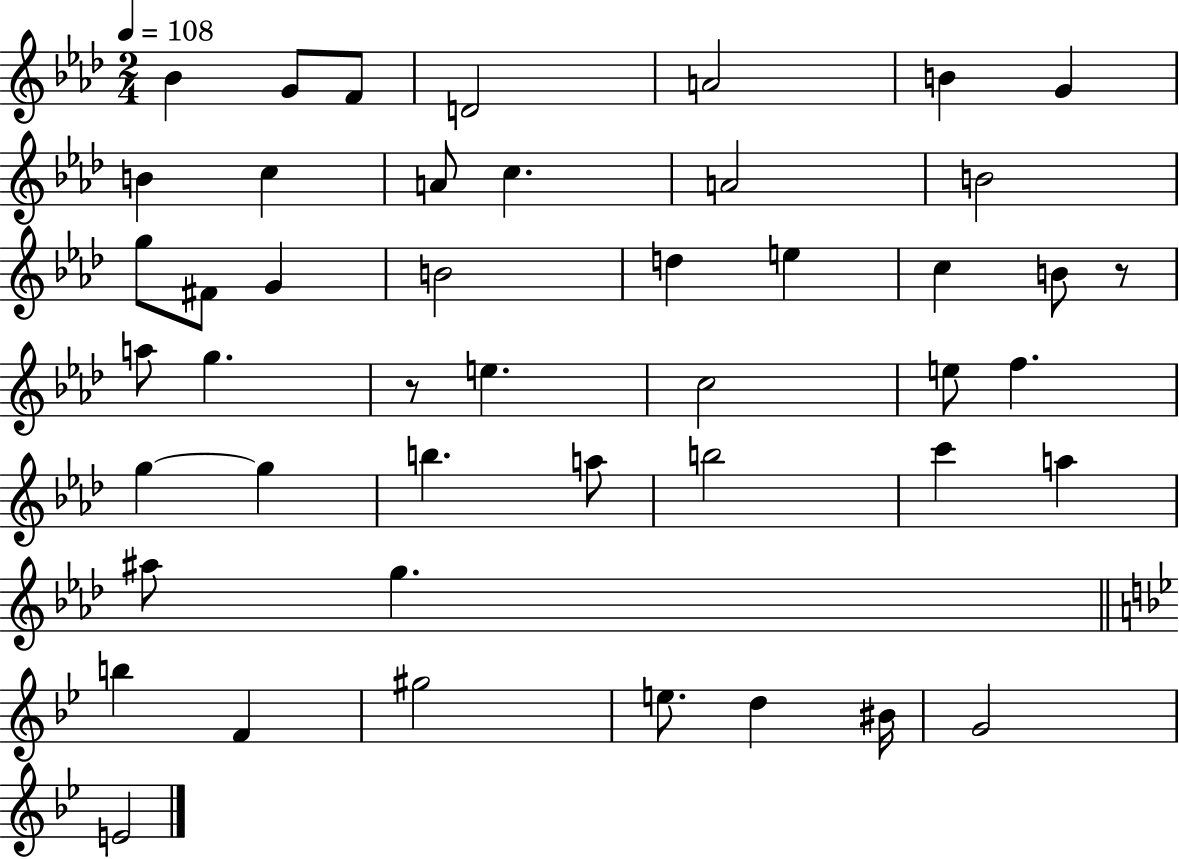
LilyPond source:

{
  \clef treble
  \numericTimeSignature
  \time 2/4
  \key aes \major
  \tempo 4 = 108
  bes'4 g'8 f'8 | d'2 | a'2 | b'4 g'4 | \break b'4 c''4 | a'8 c''4. | a'2 | b'2 | \break g''8 fis'8 g'4 | b'2 | d''4 e''4 | c''4 b'8 r8 | \break a''8 g''4. | r8 e''4. | c''2 | e''8 f''4. | \break g''4~ g''4 | b''4. a''8 | b''2 | c'''4 a''4 | \break ais''8 g''4. | \bar "||" \break \key bes \major b''4 f'4 | gis''2 | e''8. d''4 bis'16 | g'2 | \break e'2 | \bar "|."
}